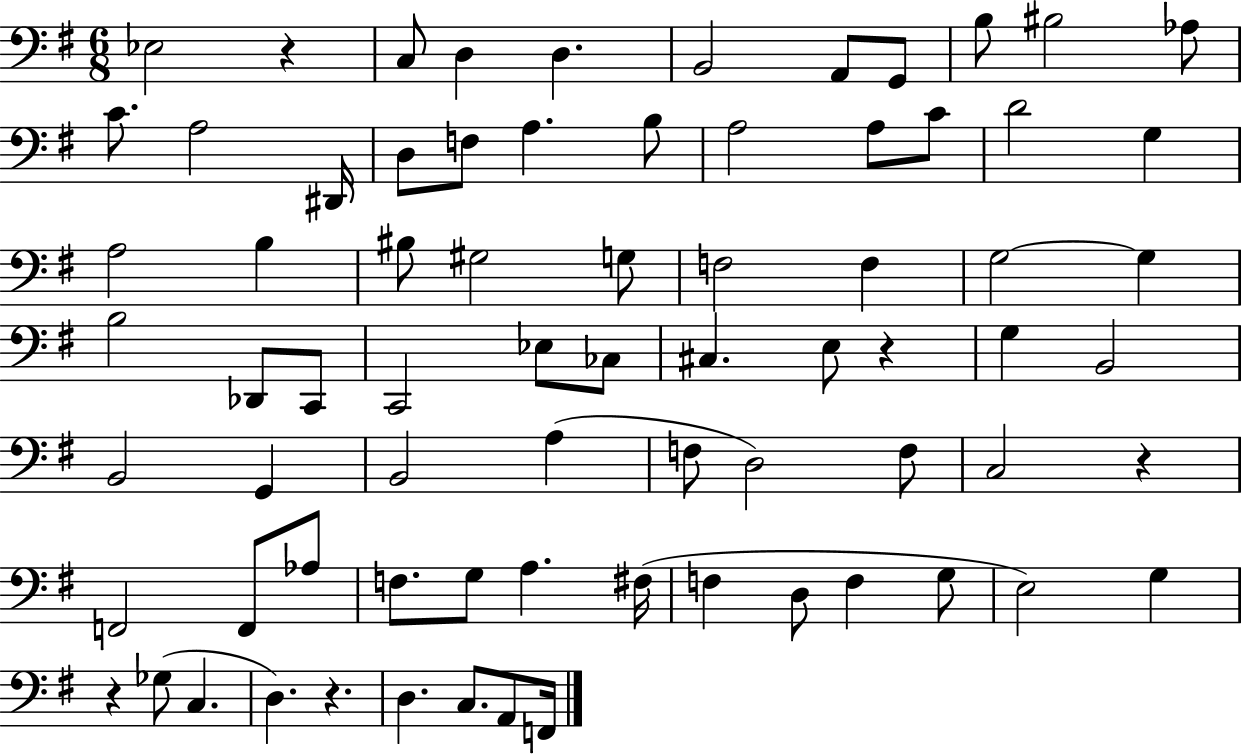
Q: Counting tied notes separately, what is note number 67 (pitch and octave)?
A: C3